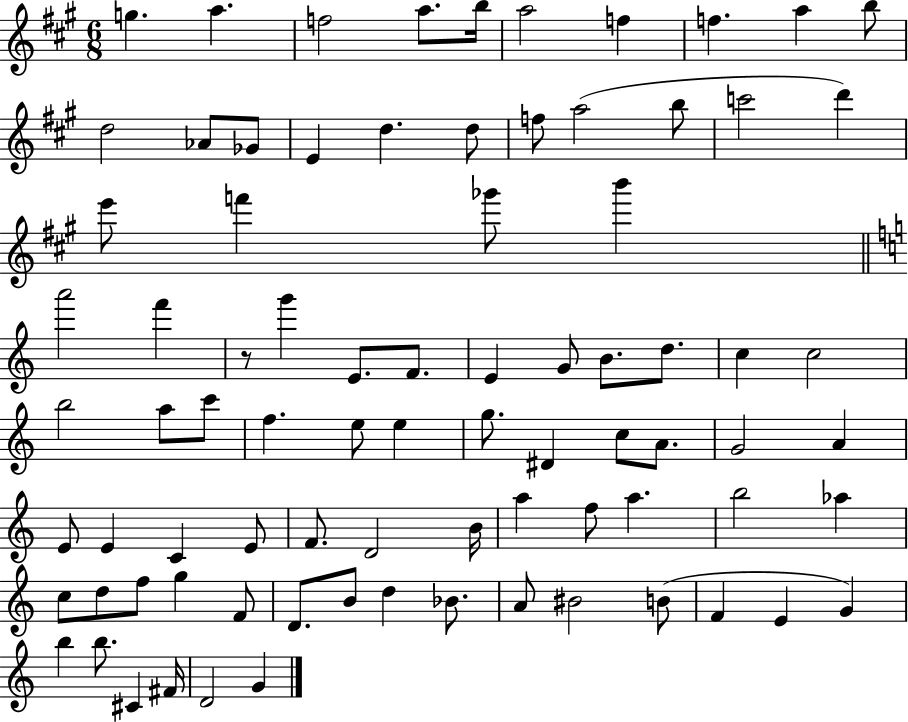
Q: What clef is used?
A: treble